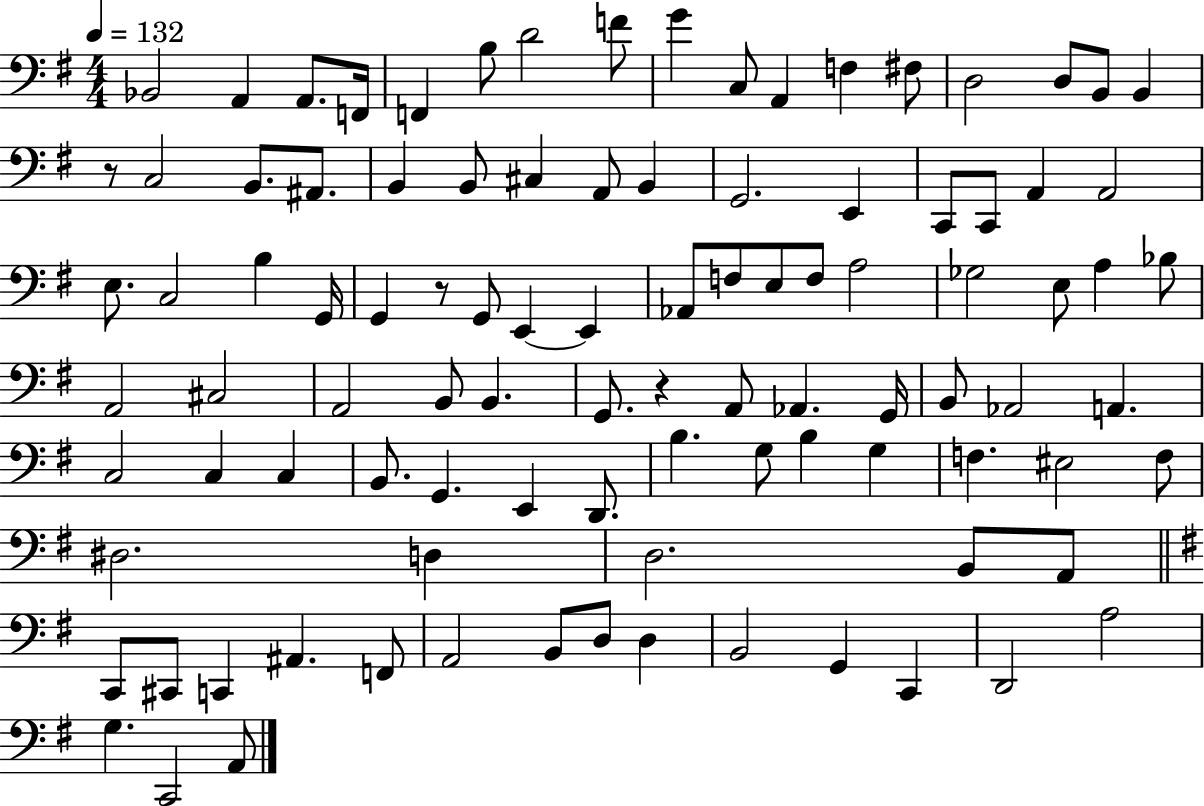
X:1
T:
M:4/4
L:1/8
Q:1/4=132
K:G clef=bass
_B,,4 A,,2 A,,3/2 =F,,/2 | =F,,2 B, D4 =F | G2 C, A,,2 =F,2 ^F, | D,4 D, B,, B,,2 |
z C,4 B,,3/2 ^A,,3/2 | B,,2 B,, ^C,2 A,, B,,2 | G,,6 E,,2 | C,, C,, A,,2 A,,4 |
E,3/2 C,4 B,2 G,,/2 | G,,2 z G,, E,,2- E,,2 | _A,, =F, E, =F, =A,4 | _G,4 E, A,2 _B, |
A,,4 ^C,4 | A,,4 B,, B,,3 | G,,3/2 z2 A,, _A,,3 G,,/2 | B,, _A,,4 =A,,3 |
C,4 C,2 C,2 | B,,3/2 G,,3 E,,2 D,,3/2 | B,3 G, B,2 G,2 | =F,3 ^E,4 =F, |
^D,6 =D,2 | D,6 B,, A,, ||
K:G clef=bass
C,, ^C,, =C,,2 ^A,,3 =F,, | A,,4 B,, D, D,2 | B,,4 G,,2 C,,2 | D,,4 A,4 |
G,3 C,,4 A,, |]